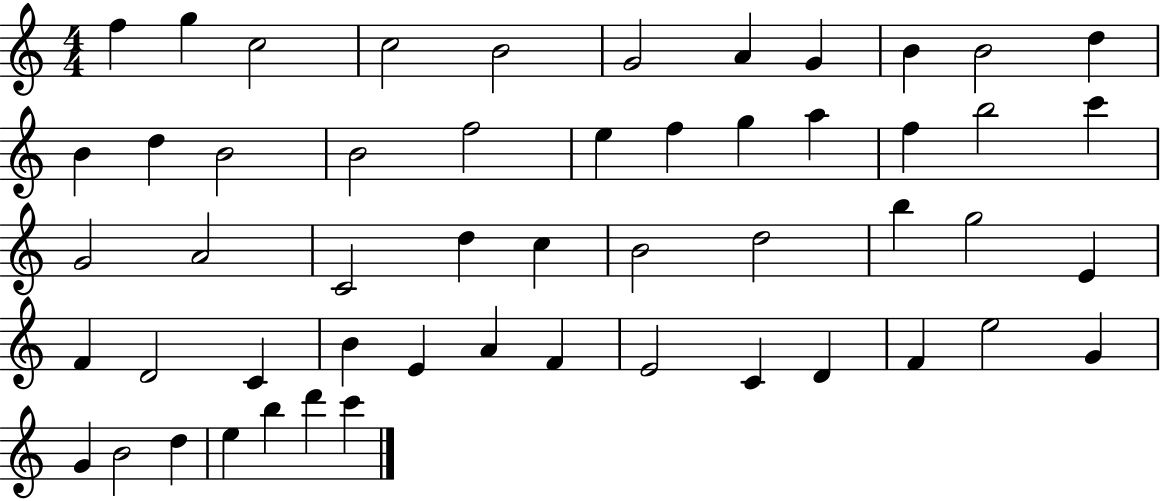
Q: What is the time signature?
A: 4/4